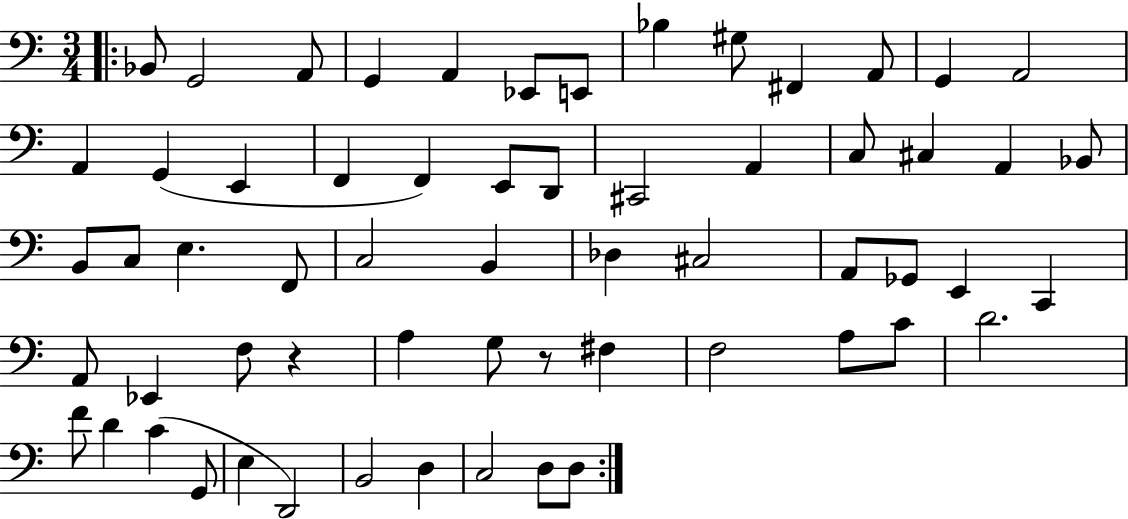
Bb2/e G2/h A2/e G2/q A2/q Eb2/e E2/e Bb3/q G#3/e F#2/q A2/e G2/q A2/h A2/q G2/q E2/q F2/q F2/q E2/e D2/e C#2/h A2/q C3/e C#3/q A2/q Bb2/e B2/e C3/e E3/q. F2/e C3/h B2/q Db3/q C#3/h A2/e Gb2/e E2/q C2/q A2/e Eb2/q F3/e R/q A3/q G3/e R/e F#3/q F3/h A3/e C4/e D4/h. F4/e D4/q C4/q G2/e E3/q D2/h B2/h D3/q C3/h D3/e D3/e